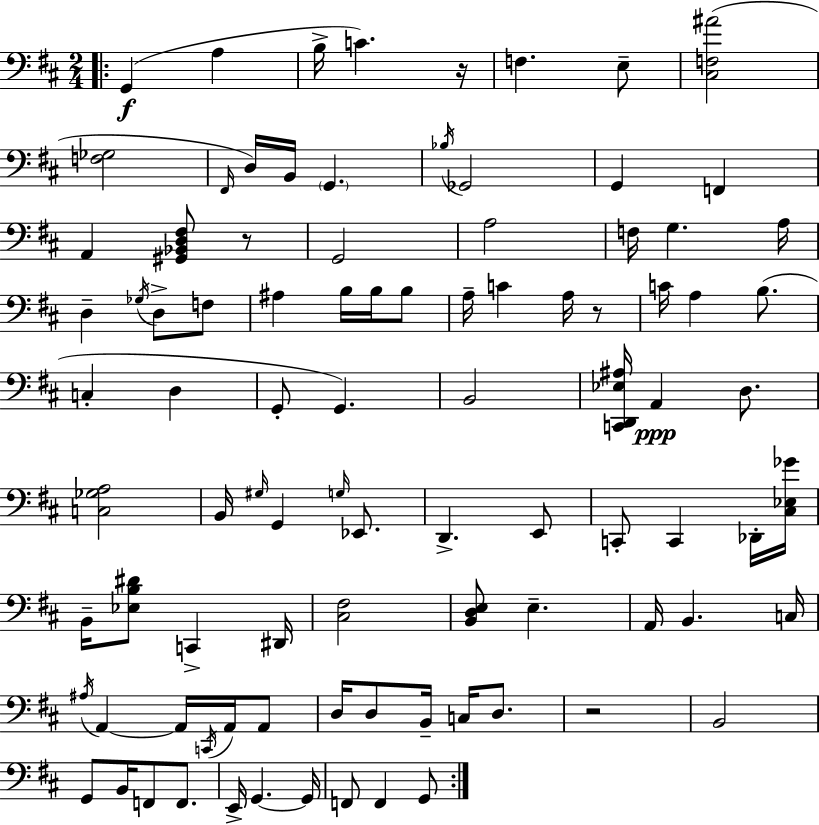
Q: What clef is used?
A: bass